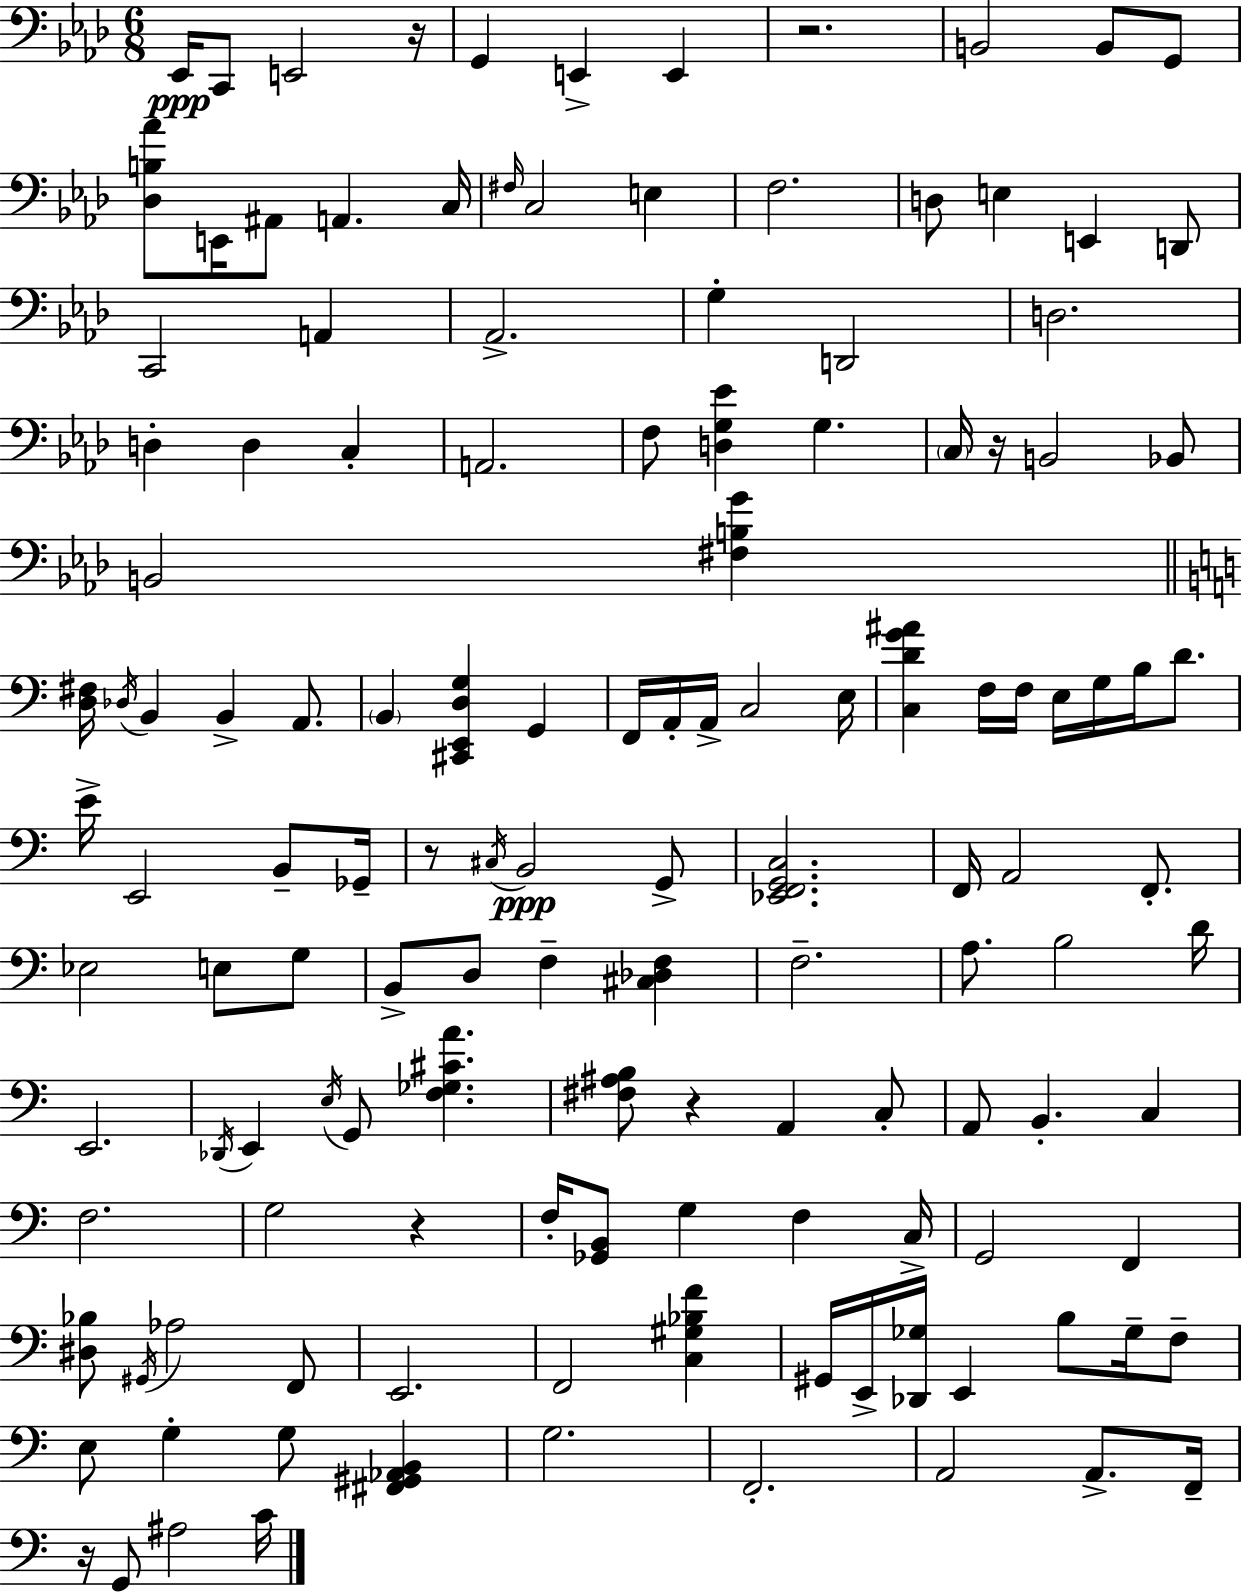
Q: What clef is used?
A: bass